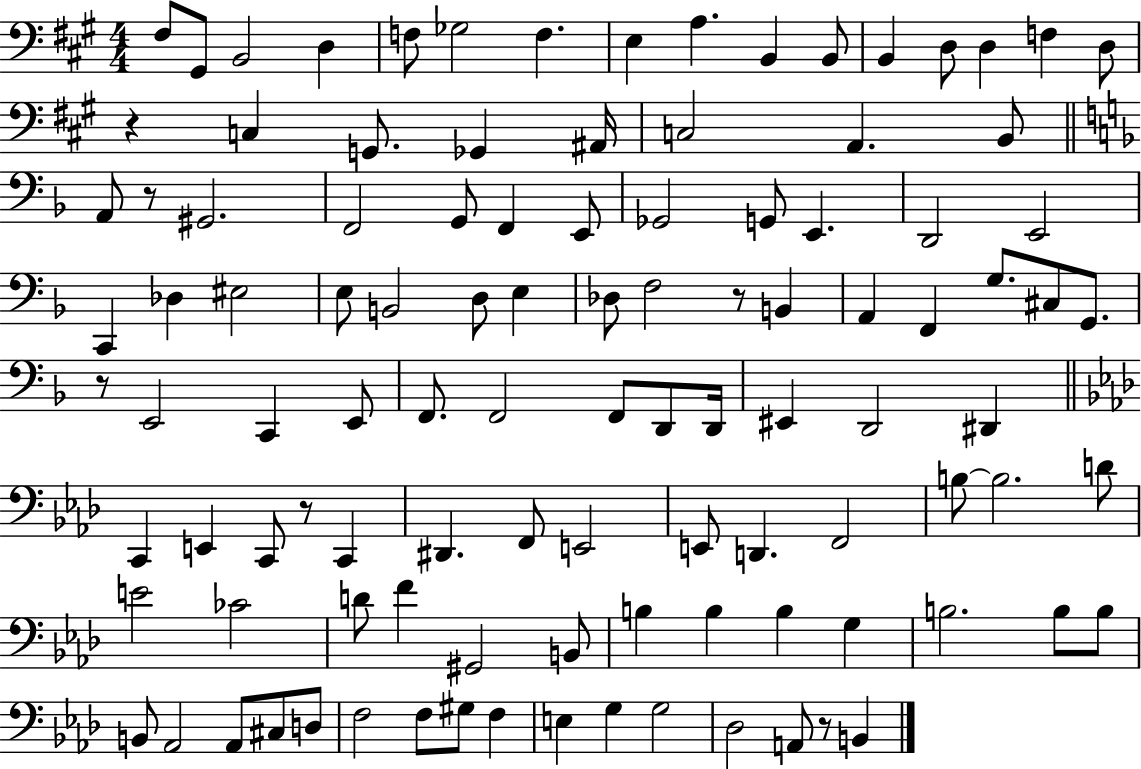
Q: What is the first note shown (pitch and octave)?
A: F#3